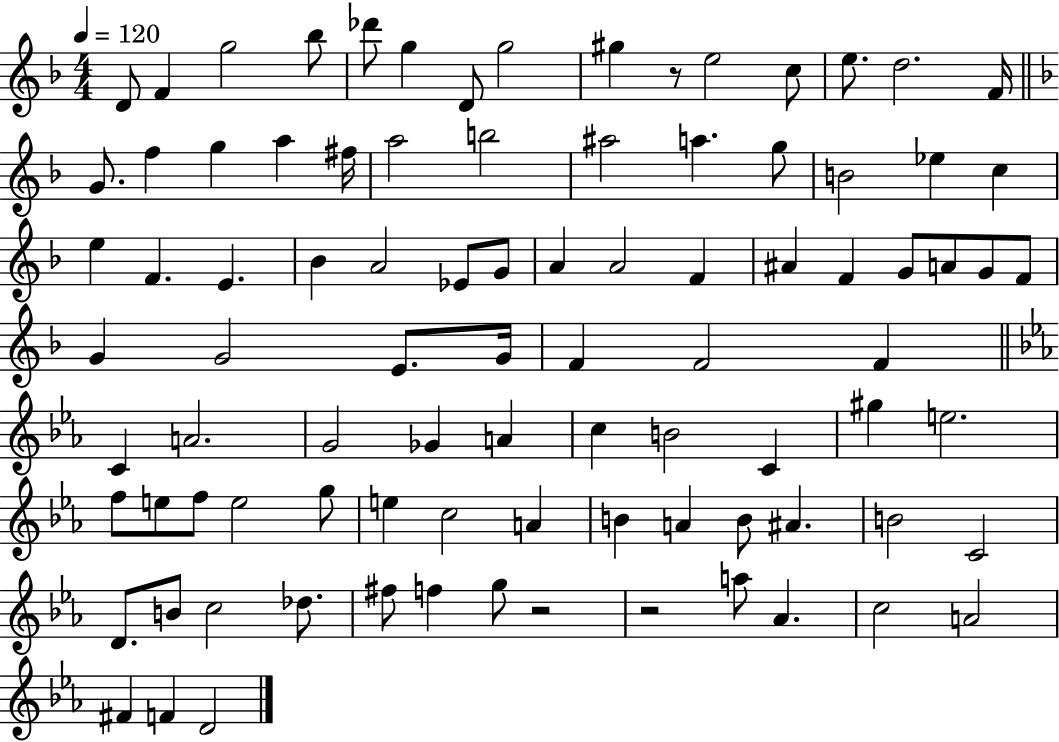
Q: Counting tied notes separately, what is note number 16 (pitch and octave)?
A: F5